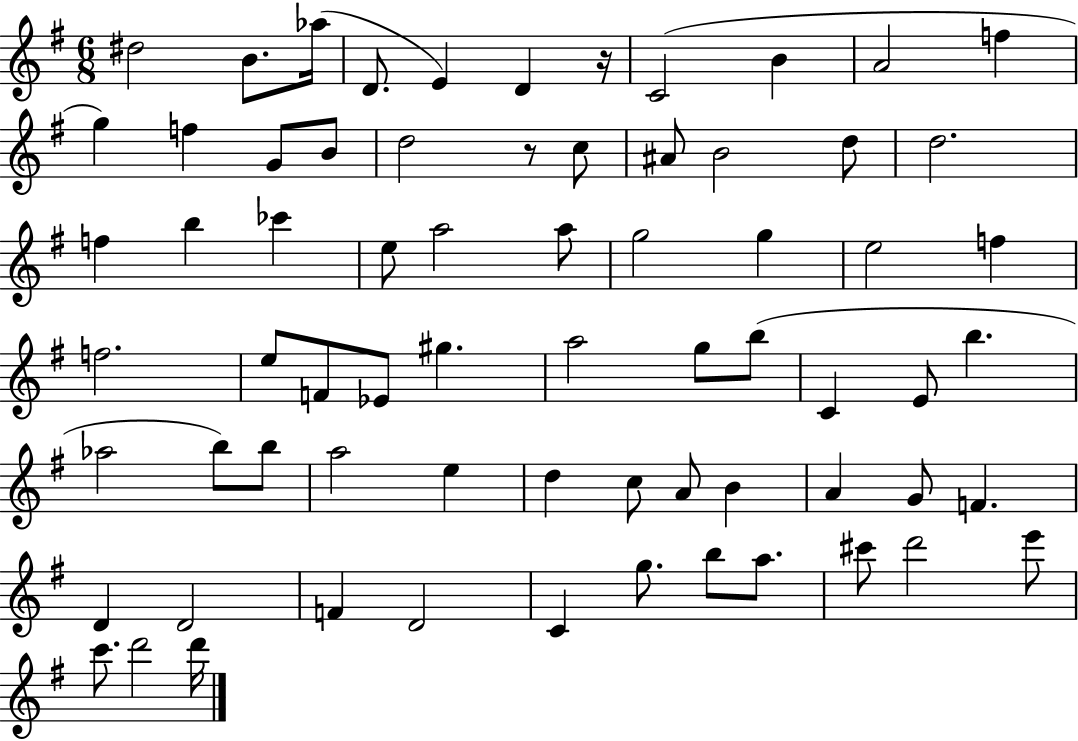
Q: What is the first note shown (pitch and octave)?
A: D#5